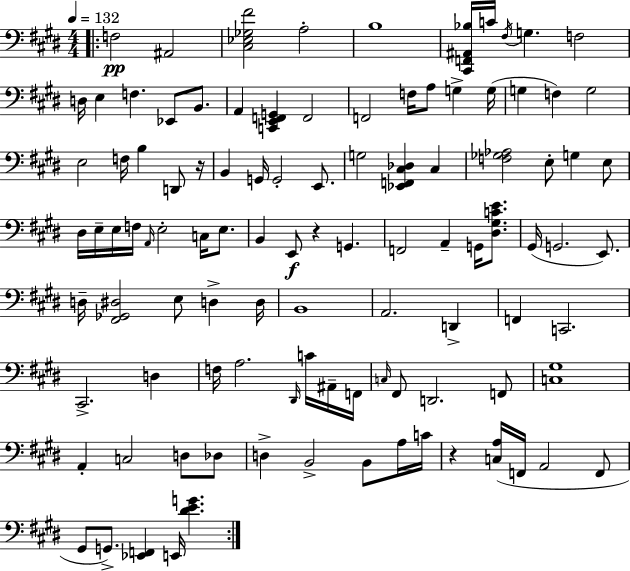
X:1
T:
M:4/4
L:1/8
Q:1/4=132
K:E clef=bass
|: !pp!=F,4 ^A,,4 | [C,_E,_G,F]4 .A,4 | B,8 | [C,,=F,,^A,,_B,]/2 =C/2 {/^F,/2} =G,3 =F,4 |
=D,/2 E,2 =F,3 _E,, B,,3/2 | A,,2 [=C,,E,,=F,,=G,,]2 =F,,4 | =F,,4 =F,/2 A, !accent!=G,2 (=G,/2 | =G,2 =F,2) =G,4 |
E,4 =F,/2 B,2 =D,, z/2 | B,,2 =G,,/2 .=G,,4 E,,3/2 | =G,4 [_E,,=F,,C,_D,]2 C,2 | [=F,_G,_A,]4 .E, =G,2 E, |
D,/2 !tenuto!E,/2 E,/2 =F,/2 {A,,/2} .E,4 =C,/2 E,3/2 | B,,2 !f!E,, z2 =G,,3 | =F,,4 !tenuto!A,,2 =G,,/2 [D,^G,=CE]3/2 | (G,,/2 =G,,6 E,,3/2) |
!tenuto!=D,/2 [F,,_G,,^D,]4 E, !accent!=D,2 =D,/2 | B,,8 | A,,6 !accent!=D,,2 | =F,,2 =C,,6 |
!accent!C,,6 =D,2 | =F,/2 A,6 {D,,/2} =C/2 !tenuto!^A,,/2 =F,,/2 | {=C,/2} F,, =D,,6 =F,, | [=C,G,]8 |
.A,,2 =C,4 =D, _D, | !accent!=D,2 !accent!B,,4 B,, A,/2 =C/2 | z2 ([=C,A,]/2 =F,,/2 A,,4 =F,, | G,, !accent!=G,,3/2) [_E,,=F,,]2 =E,,/2 [D=E=G]3 :|